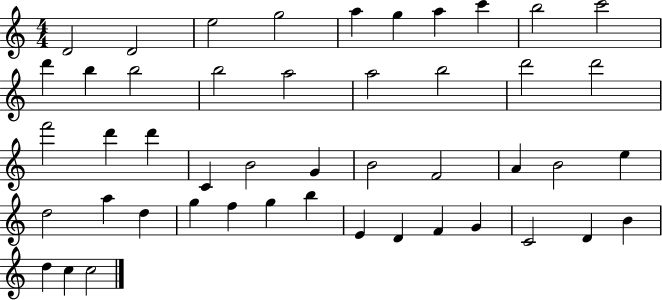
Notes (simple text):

D4/h D4/h E5/h G5/h A5/q G5/q A5/q C6/q B5/h C6/h D6/q B5/q B5/h B5/h A5/h A5/h B5/h D6/h D6/h F6/h D6/q D6/q C4/q B4/h G4/q B4/h F4/h A4/q B4/h E5/q D5/h A5/q D5/q G5/q F5/q G5/q B5/q E4/q D4/q F4/q G4/q C4/h D4/q B4/q D5/q C5/q C5/h